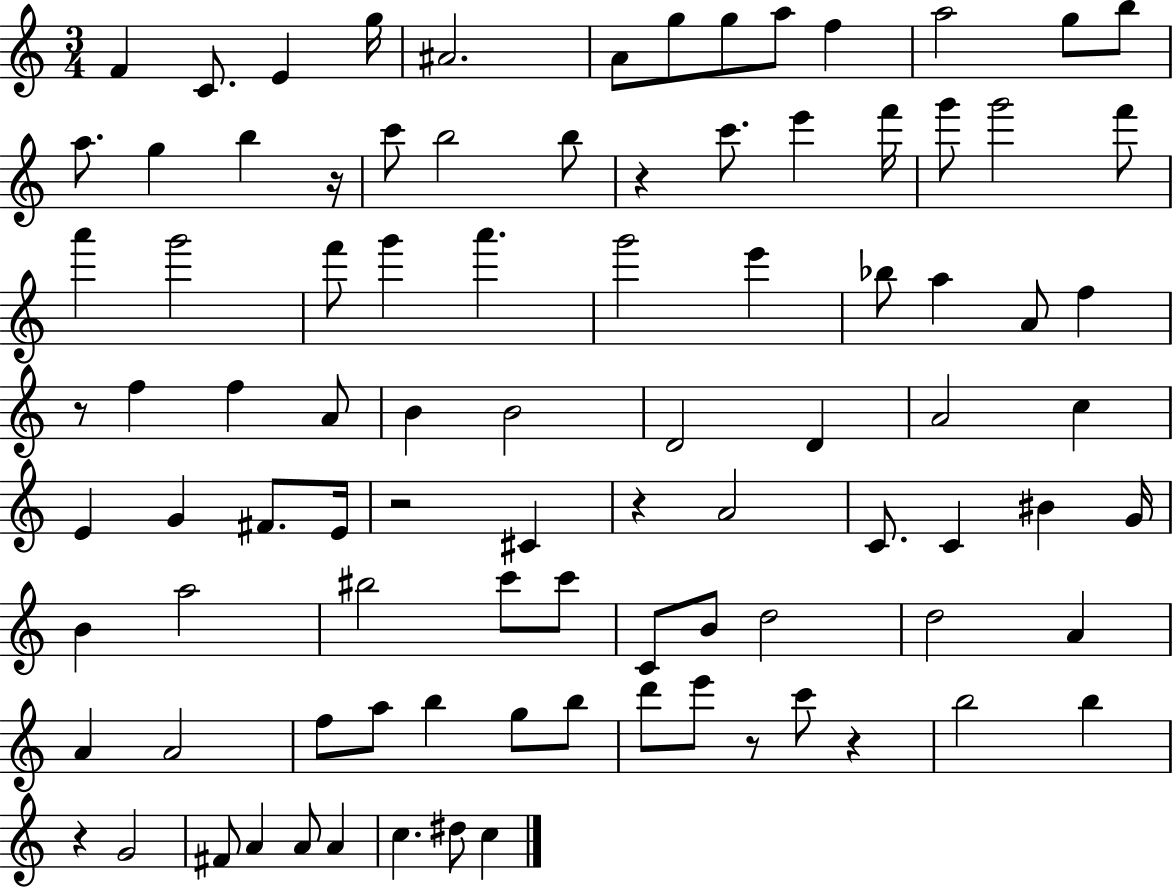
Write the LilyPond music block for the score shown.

{
  \clef treble
  \numericTimeSignature
  \time 3/4
  \key c \major
  f'4 c'8. e'4 g''16 | ais'2. | a'8 g''8 g''8 a''8 f''4 | a''2 g''8 b''8 | \break a''8. g''4 b''4 r16 | c'''8 b''2 b''8 | r4 c'''8. e'''4 f'''16 | g'''8 g'''2 f'''8 | \break a'''4 g'''2 | f'''8 g'''4 a'''4. | g'''2 e'''4 | bes''8 a''4 a'8 f''4 | \break r8 f''4 f''4 a'8 | b'4 b'2 | d'2 d'4 | a'2 c''4 | \break e'4 g'4 fis'8. e'16 | r2 cis'4 | r4 a'2 | c'8. c'4 bis'4 g'16 | \break b'4 a''2 | bis''2 c'''8 c'''8 | c'8 b'8 d''2 | d''2 a'4 | \break a'4 a'2 | f''8 a''8 b''4 g''8 b''8 | d'''8 e'''8 r8 c'''8 r4 | b''2 b''4 | \break r4 g'2 | fis'8 a'4 a'8 a'4 | c''4. dis''8 c''4 | \bar "|."
}